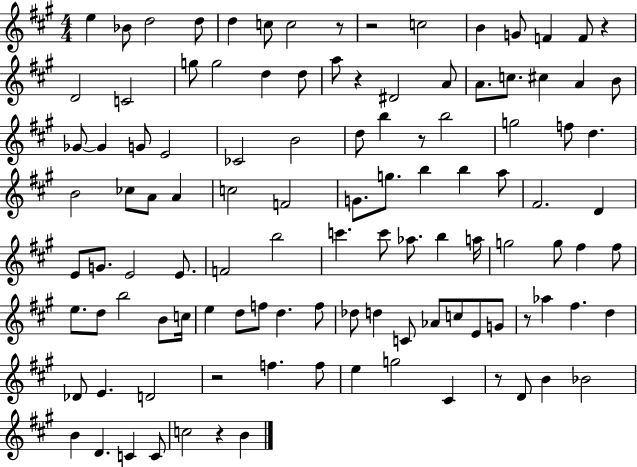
E5/q Bb4/e D5/h D5/e D5/q C5/e C5/h R/e R/h C5/h B4/q G4/e F4/q F4/e R/q D4/h C4/h G5/e G5/h D5/q D5/e A5/e R/q D#4/h A4/e A4/e. C5/e. C#5/q A4/q B4/e Gb4/e Gb4/q G4/e E4/h Cb4/h B4/h D5/e B5/q R/e B5/h G5/h F5/e D5/q. B4/h Cb5/e A4/e A4/q C5/h F4/h G4/e. G5/e. B5/q B5/q A5/e F#4/h. D4/q E4/e G4/e. E4/h E4/e. F4/h B5/h C6/q. C6/e Ab5/e. B5/q A5/s G5/h G5/e F#5/q F#5/e E5/e. D5/e B5/h B4/e C5/s E5/q D5/e F5/e D5/q. F5/e Db5/e D5/q C4/e Ab4/e C5/e E4/e G4/e R/e Ab5/q F#5/q. D5/q Db4/e E4/q. D4/h R/h F5/q. F5/e E5/q G5/h C#4/q R/e D4/e B4/q Bb4/h B4/q D4/q. C4/q C4/e C5/h R/q B4/q